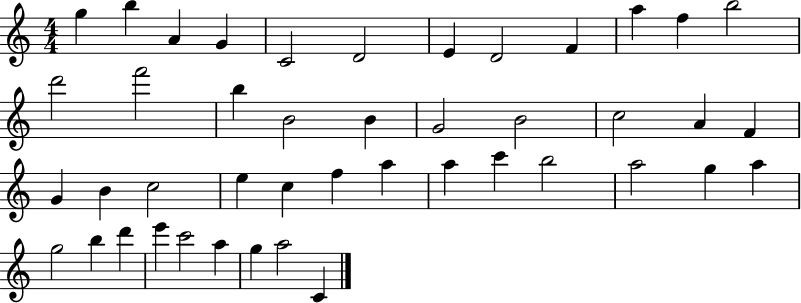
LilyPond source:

{
  \clef treble
  \numericTimeSignature
  \time 4/4
  \key c \major
  g''4 b''4 a'4 g'4 | c'2 d'2 | e'4 d'2 f'4 | a''4 f''4 b''2 | \break d'''2 f'''2 | b''4 b'2 b'4 | g'2 b'2 | c''2 a'4 f'4 | \break g'4 b'4 c''2 | e''4 c''4 f''4 a''4 | a''4 c'''4 b''2 | a''2 g''4 a''4 | \break g''2 b''4 d'''4 | e'''4 c'''2 a''4 | g''4 a''2 c'4 | \bar "|."
}